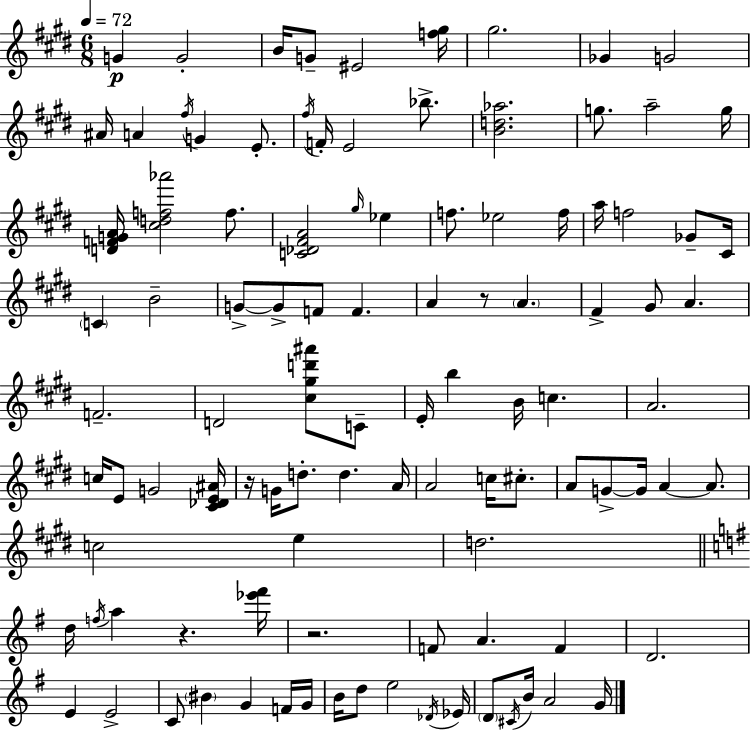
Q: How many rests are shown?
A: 4